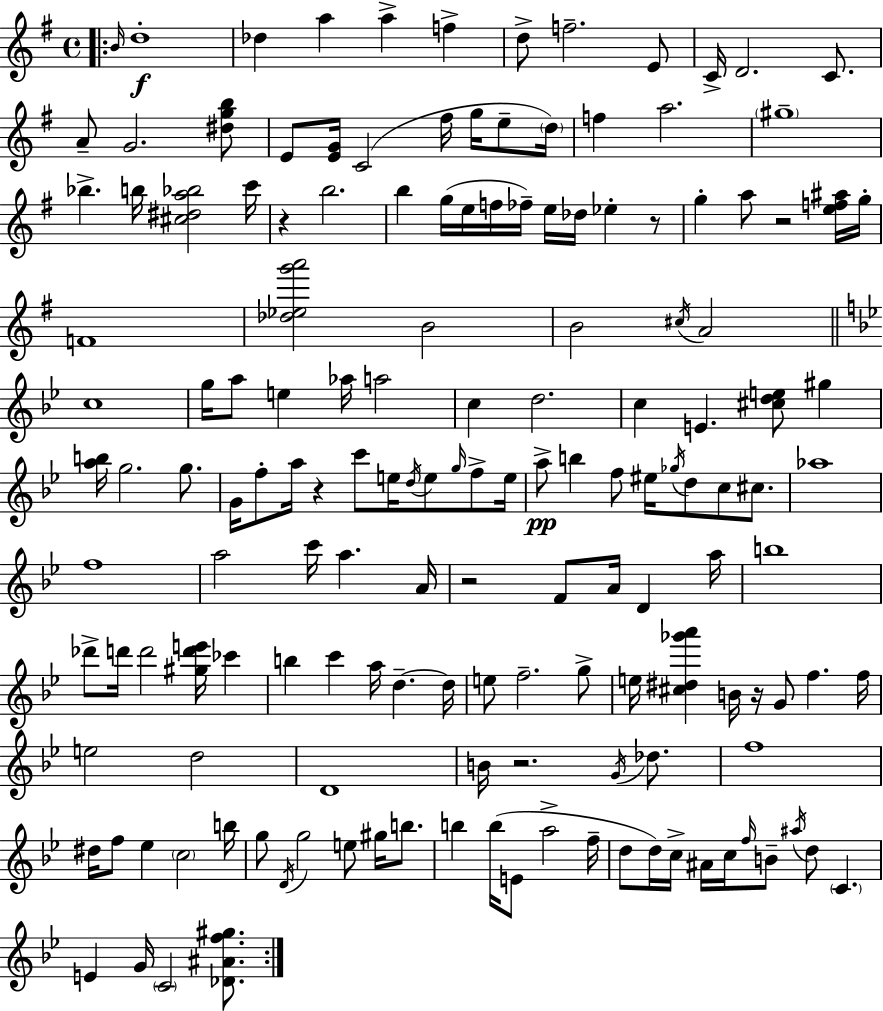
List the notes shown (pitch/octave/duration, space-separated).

{B4/s} D5/w Db5/q A5/q A5/q F5/q D5/e F5/h. E4/e C4/s D4/h. C4/e. A4/e G4/h. [D#5,G5,B5]/e E4/e [E4,G4]/s C4/h F#5/s G5/s E5/e D5/s F5/q A5/h. G#5/w Bb5/q. B5/s [C#5,D#5,A5,Bb5]/h C6/s R/q B5/h. B5/q G5/s E5/s F5/s Fb5/s E5/s Db5/s Eb5/q R/e G5/q A5/e R/h [E5,F5,A#5]/s G5/s F4/w [Db5,Eb5,G6,A6]/h B4/h B4/h {C#5/s} A4/h C5/w G5/s A5/e E5/q Ab5/s A5/h C5/q D5/h. C5/q E4/q. [C#5,D5,E5]/e G#5/q [A5,B5]/s G5/h. G5/e. G4/s F5/e A5/s R/q C6/e E5/s {D5/s} E5/e {G5/s} F5/e E5/s A5/e B5/q F5/e E#5/s {Gb5/s} D5/e C5/e C#5/e. Ab5/w F5/w A5/h C6/s A5/q. A4/s R/h F4/e A4/s D4/q A5/s B5/w Db6/e D6/s D6/h [G#5,D6,E6]/s Cb6/q B5/q C6/q A5/s D5/q. D5/s E5/e F5/h. G5/e E5/s [C#5,D#5,Gb6,A6]/q B4/s R/s G4/e F5/q. F5/s E5/h D5/h D4/w B4/s R/h. {G4/s} Db5/e. F5/w D#5/s F5/e Eb5/q C5/h B5/s G5/e {D4/s} G5/h E5/e G#5/s B5/e. B5/q B5/s E4/e A5/h F5/s D5/e D5/s C5/s A#4/s C5/s {F5/s} B4/e {A#5/s} D5/e C4/q. E4/q G4/s C4/h [Db4,A#4,F5,G#5]/e.